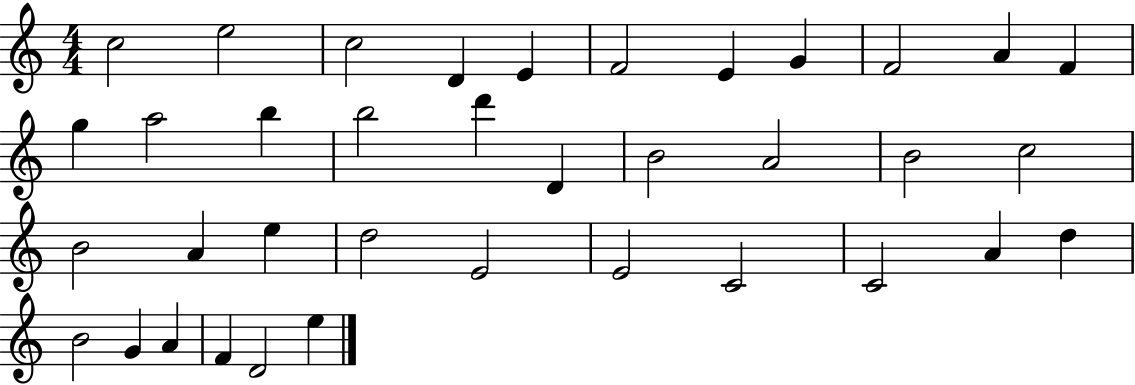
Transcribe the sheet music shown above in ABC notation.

X:1
T:
M:4/4
L:1/8
K:C
c4 e4 | c4 D2 E2 | F4 E2 G2 | F4 A2 F2 |
g2 a4 b2 | b4 d'2 D2 | B4 A4 | B4 c4 |
B4 A2 e2 | d4 E4 | E4 C4 | C4 A2 d2 |
B4 G2 A2 | F2 D4 e2 |]